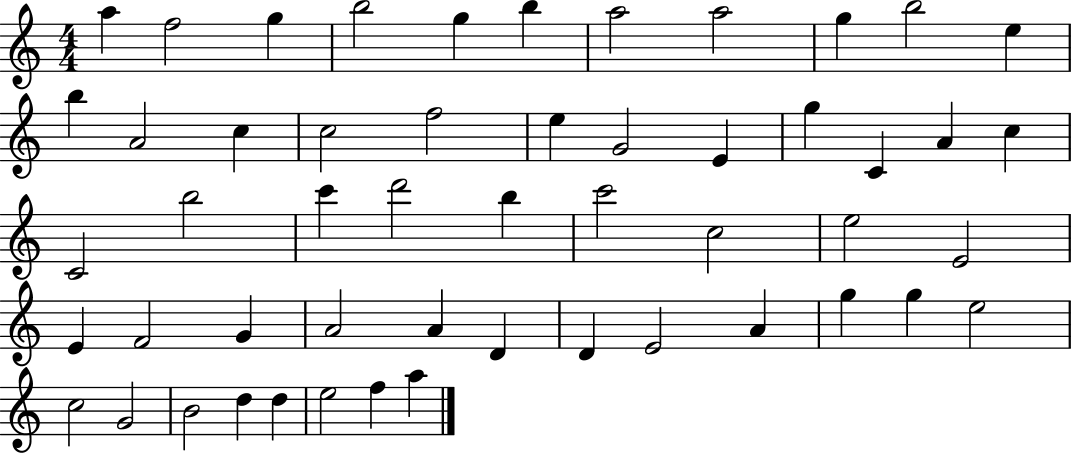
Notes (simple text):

A5/q F5/h G5/q B5/h G5/q B5/q A5/h A5/h G5/q B5/h E5/q B5/q A4/h C5/q C5/h F5/h E5/q G4/h E4/q G5/q C4/q A4/q C5/q C4/h B5/h C6/q D6/h B5/q C6/h C5/h E5/h E4/h E4/q F4/h G4/q A4/h A4/q D4/q D4/q E4/h A4/q G5/q G5/q E5/h C5/h G4/h B4/h D5/q D5/q E5/h F5/q A5/q